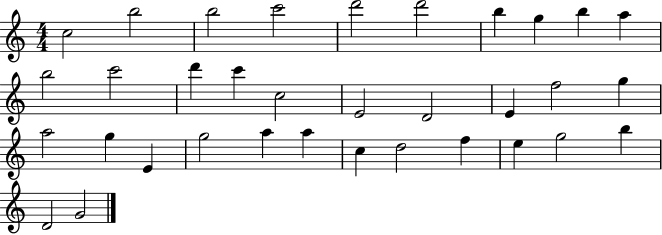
X:1
T:
M:4/4
L:1/8
K:C
c4 b4 | b4 c'4 | d'4 d'4 | b2 g2 b2 a2 |
b4 c'4 | d'2 c'2 c4 | E4 D4 | E2 f4 g2 |
a4 g2 E2 | g4 a2 a2 | c2 d4 f2 | e2 g4 b2 |
D4 G4 |]